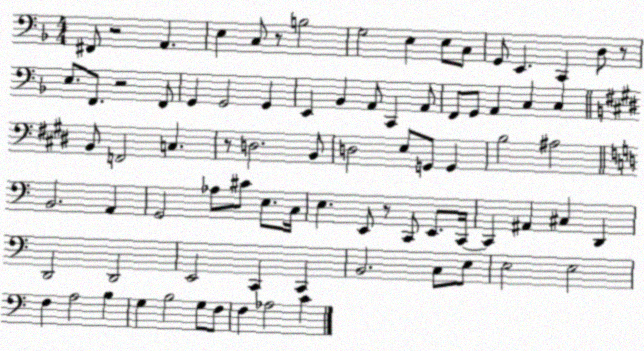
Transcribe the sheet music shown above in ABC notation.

X:1
T:
M:4/4
L:1/8
K:F clef=bass
^F,, z4 A,,3 | E,2 C, z =B,4 | G,4 E,2 E, C, | G,, E,,3 C,,2 D, z |
E,3/2 F,,3/2 z4 F,, | G,,2 G,,4 G,,2 | E,,2 B,,2 A,, C,,2 A,, | F,, G,, A,,2 C,2 C,2 ||
K:E clef=bass
B,, =F,,4 =C,3 | z =D,6 B,, | =D,4 E, =G,, =G,,2 | B,4 ^A,4 ||
K:C clef=bass
B,,6 A,,2 | G,,4 _A, ^C E,3/2 =C,/2 | E,3 E,, z C,, E,,3/2 C,,/2- | C,,2 ^A,,2 ^C,2 D,,2 |
D,,4 D,,4 | E,,4 C,,2 C,,2 | B,,6 C, E, | E,4 E,4 |
F,2 A,4 B,2 | G,2 B,4 G, F, | F,2 _A,4 C2 |]